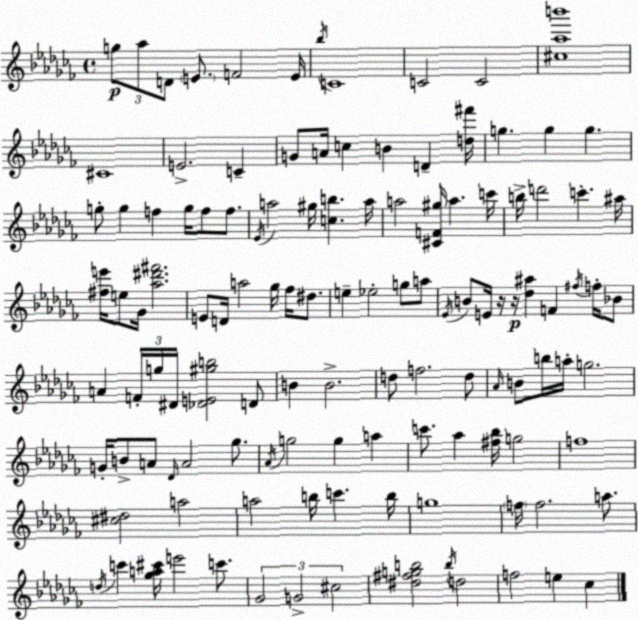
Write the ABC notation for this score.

X:1
T:
M:C
L:1/8
K:Abm
(3!p!=g a =D =E3/2 =F4 =E/2 | {/b/2} =C8 | =C4 =C4 | [^ca=b']8 |
^C8 | !accent!=E6 !tenuto!=C2 | =G =A/2 =c2 =B2 !tenuto!=D2 [=d^f']/2 | =g3 =g2 =g3 |
.=g =g2 =f2 =g/2 =f =f3/2 | {/E/2} =a4 ^g/2 [=c=b]3 =a/2 | =a4 [^C=F^g]/2 =a3 =c'/2 | !accent!=b/2 =d'4 .=c'3 ^a/2 |
[^f=e']/2 =e G/2 [a^d'^f']6 | =E =D/2 =a4 g/2 f/2 ^d3/2 | !tenuto!=e2 ._e4 =g =a | {/E/2} =B =E/2 z/2 !p!z/2 [d^a]2 =F2 {/^f/2} .=f/2 _B |
=A2 (3.=F/2 =g/2 ^D/2 [_D=E^g=b]4 =D | =B2 !accent!=B6 | =d =f6 =d | {A/2} =B =b/2 .=a/2 =g6 |
.=G/2 !accent!=B =A {D/2} =A4 _g3/2 | {/A/2} =g4 =g2 =a2 | =c'3/2 a2 [^fb]/2 =g4 | =f8 |
[^c^d]4 =a4 | =a4 =b/2 =c'3 =b/2 | =g8 | =f/2 =f6 =a3/2 |
{/=d/2} =c'2 [g=a^c']/2 =e'4 =c'3/2 | (3G4 !accent!=G4 ^c4 | [^d^f=g=b]4 {/=b/2} =d4 | =f4 =e2 c2 |]